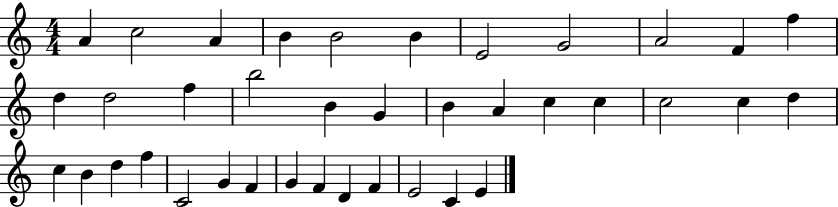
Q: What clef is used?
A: treble